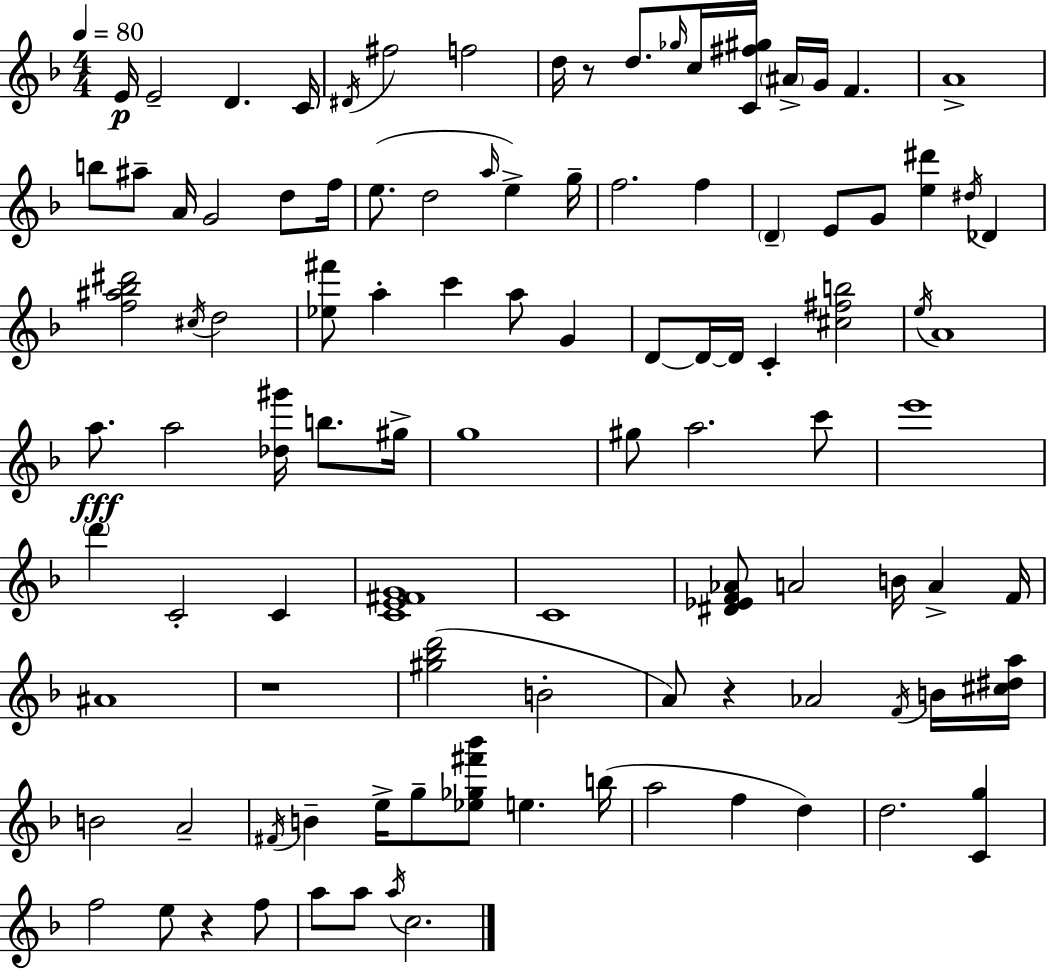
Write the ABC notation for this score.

X:1
T:
M:4/4
L:1/8
Q:1/4=80
K:Dm
!p!E/2 !tenuto!E4 D3 C/2 | {/^D/2} ^f4 =f4 | d/2 z d3/2 {_g/2} c/2 [C^f^g]/2 !accent!^A/2 =G/2 =F3 | !accent!A8 |
=b !tenuto!^a =A/2 G4 d f/2 | (e3/2 d4 {a/2} !accent!e2) !tenuto!g/2 | f6 f2 | !tenuto!D2 E G [e^d']2 {/^d/2} _D2 |
[f^ab^d']4 {/^c/2} =d4 | [_e^f'] .a2 c'2 a G2 | D- D/2- D/2 .C2 [^c^f=b]4 | {/e/2} A8 |
!fff!a3/2 a4 [_d^g']/2 =b3/2 !accent!^g/2 | g8 | ^g a6 c' | e'8 |
d'2 .C4 C2 | [CE^FG]8 | C8 | [^D_EF_A] =A4 =B/2 !accent!=A2 F/2 |
^A8 | z8 | ([^gbd']4 .=B4 | A) z2 _A4 {/F/2} =B/2 [^c^d=a]/2 |
=B4 !tenuto!A4 | {/^F/2} !tenuto!=B2 !accent!e/2 !tenuto!g [_e_g^f'_b'] =e3 (=b/2 | a4 f2 d2) | d6 [Cg]2 |
f4 e z2 f | a a {/a/2} c6 |]